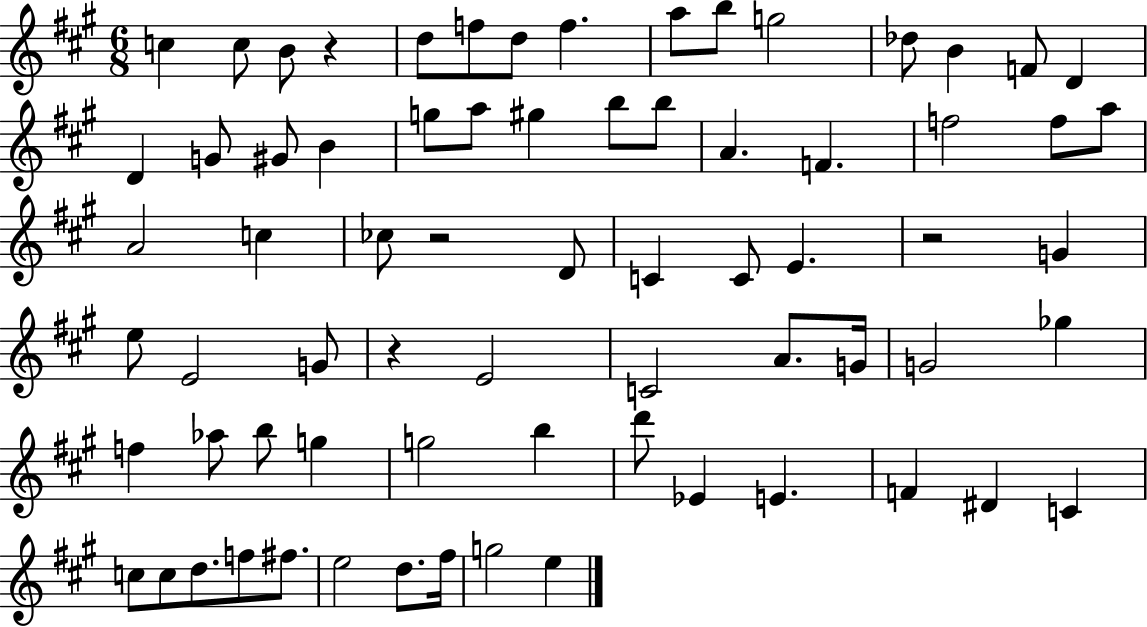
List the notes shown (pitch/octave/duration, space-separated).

C5/q C5/e B4/e R/q D5/e F5/e D5/e F5/q. A5/e B5/e G5/h Db5/e B4/q F4/e D4/q D4/q G4/e G#4/e B4/q G5/e A5/e G#5/q B5/e B5/e A4/q. F4/q. F5/h F5/e A5/e A4/h C5/q Cb5/e R/h D4/e C4/q C4/e E4/q. R/h G4/q E5/e E4/h G4/e R/q E4/h C4/h A4/e. G4/s G4/h Gb5/q F5/q Ab5/e B5/e G5/q G5/h B5/q D6/e Eb4/q E4/q. F4/q D#4/q C4/q C5/e C5/e D5/e. F5/e F#5/e. E5/h D5/e. F#5/s G5/h E5/q